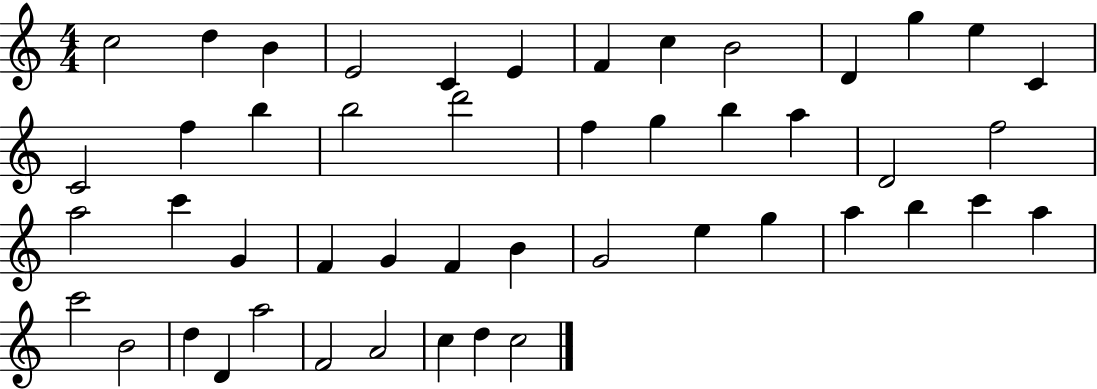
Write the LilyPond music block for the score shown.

{
  \clef treble
  \numericTimeSignature
  \time 4/4
  \key c \major
  c''2 d''4 b'4 | e'2 c'4 e'4 | f'4 c''4 b'2 | d'4 g''4 e''4 c'4 | \break c'2 f''4 b''4 | b''2 d'''2 | f''4 g''4 b''4 a''4 | d'2 f''2 | \break a''2 c'''4 g'4 | f'4 g'4 f'4 b'4 | g'2 e''4 g''4 | a''4 b''4 c'''4 a''4 | \break c'''2 b'2 | d''4 d'4 a''2 | f'2 a'2 | c''4 d''4 c''2 | \break \bar "|."
}